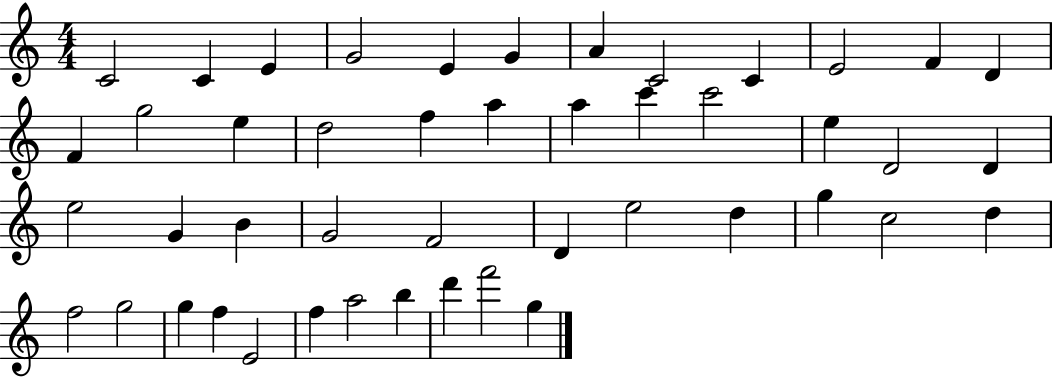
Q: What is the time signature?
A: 4/4